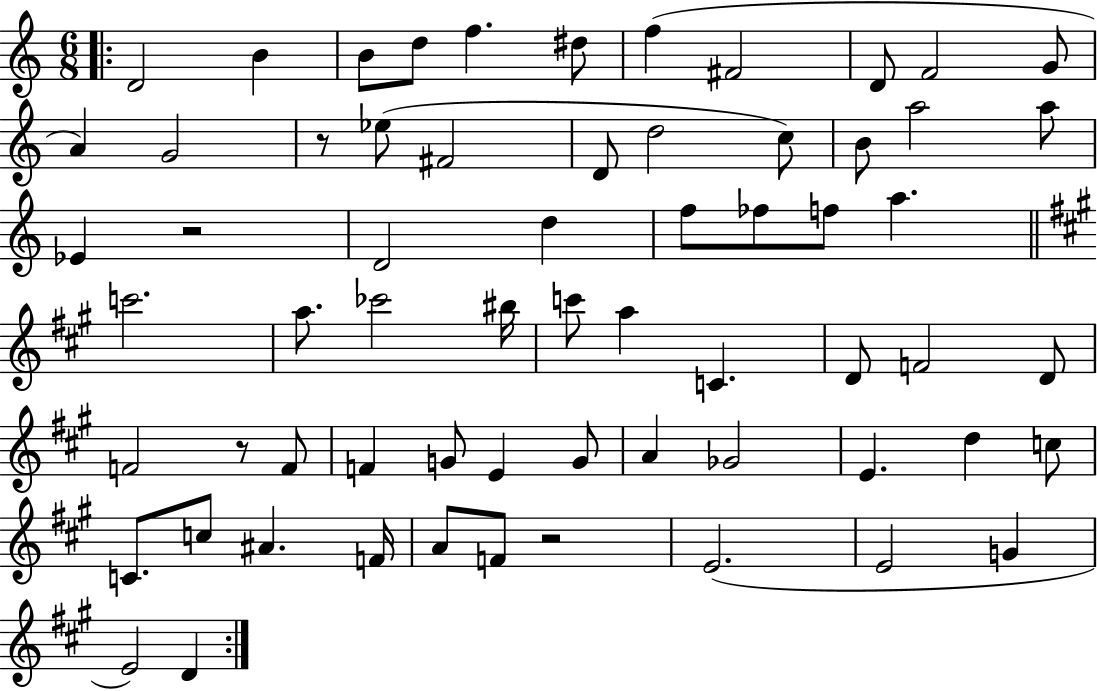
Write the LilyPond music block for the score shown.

{
  \clef treble
  \numericTimeSignature
  \time 6/8
  \key c \major
  \repeat volta 2 { \bar ".|:" d'2 b'4 | b'8 d''8 f''4. dis''8 | f''4( fis'2 | d'8 f'2 g'8 | \break a'4) g'2 | r8 ees''8( fis'2 | d'8 d''2 c''8) | b'8 a''2 a''8 | \break ees'4 r2 | d'2 d''4 | f''8 fes''8 f''8 a''4. | \bar "||" \break \key a \major c'''2. | a''8. ces'''2 bis''16 | c'''8 a''4 c'4. | d'8 f'2 d'8 | \break f'2 r8 f'8 | f'4 g'8 e'4 g'8 | a'4 ges'2 | e'4. d''4 c''8 | \break c'8. c''8 ais'4. f'16 | a'8 f'8 r2 | e'2.( | e'2 g'4 | \break e'2) d'4 | }
}